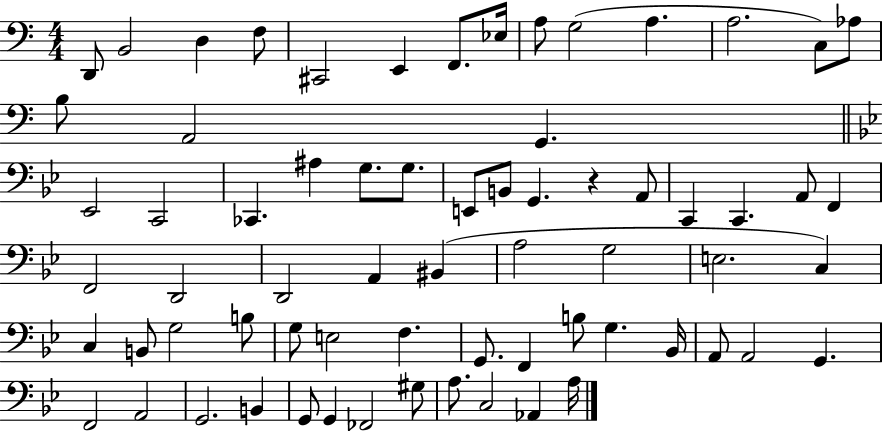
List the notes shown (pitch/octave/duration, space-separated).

D2/e B2/h D3/q F3/e C#2/h E2/q F2/e. Eb3/s A3/e G3/h A3/q. A3/h. C3/e Ab3/e B3/e A2/h G2/q. Eb2/h C2/h Cb2/q. A#3/q G3/e. G3/e. E2/e B2/e G2/q. R/q A2/e C2/q C2/q. A2/e F2/q F2/h D2/h D2/h A2/q B#2/q A3/h G3/h E3/h. C3/q C3/q B2/e G3/h B3/e G3/e E3/h F3/q. G2/e. F2/q B3/e G3/q. Bb2/s A2/e A2/h G2/q. F2/h A2/h G2/h. B2/q G2/e G2/q Fb2/h G#3/e A3/e. C3/h Ab2/q A3/s